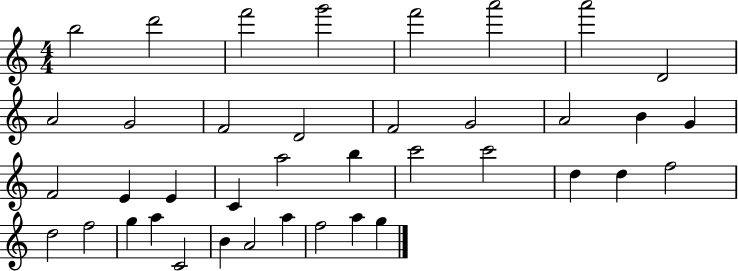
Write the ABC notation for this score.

X:1
T:
M:4/4
L:1/8
K:C
b4 d'4 | f'4 g'4 | f'4 a'4 | a'4 D4 |
A4 G4 | F4 D4 | F4 G4 | A4 B2 G2 |
F4 E2 E2 | C2 a4 b2 | c'4 c'4 | d2 d2 f4 |
d4 f4 | g2 a2 C4 | B2 A4 a2 | f4 a2 g2 |]